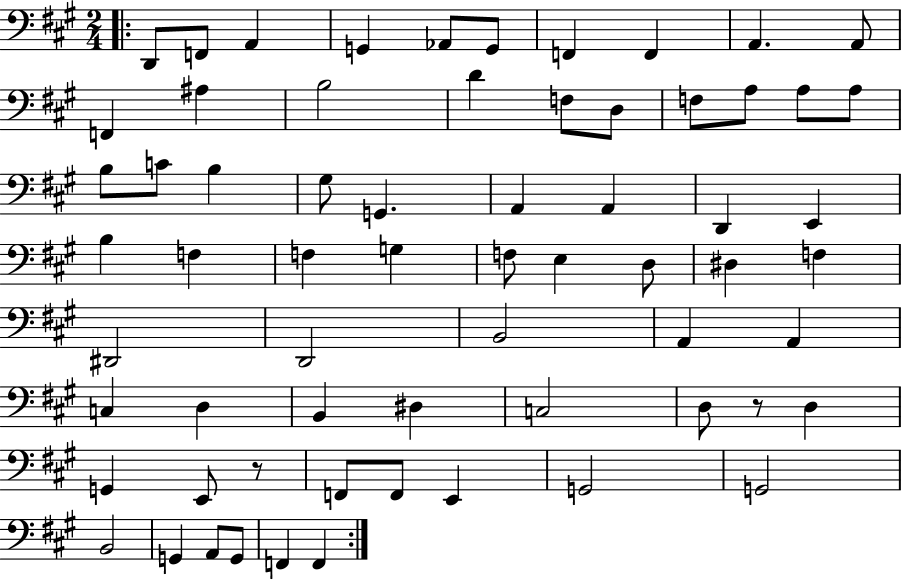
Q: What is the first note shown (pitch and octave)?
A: D2